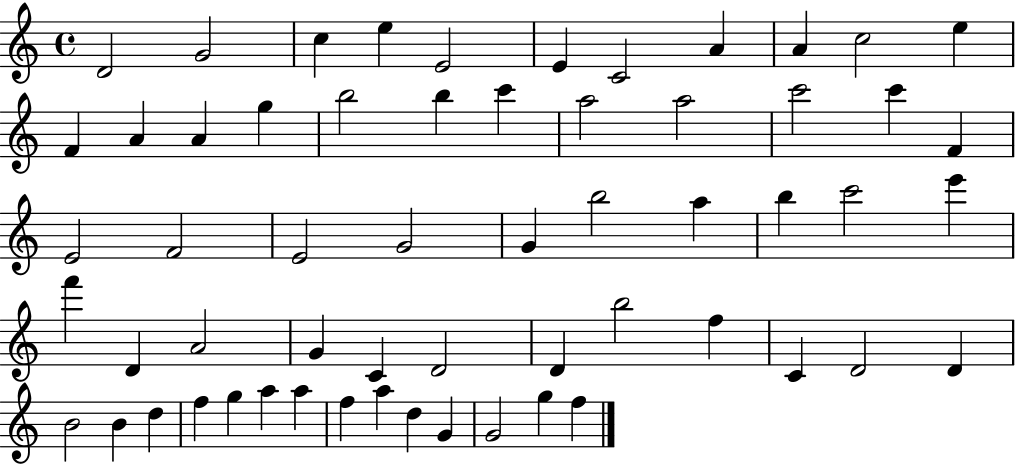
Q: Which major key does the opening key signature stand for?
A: C major